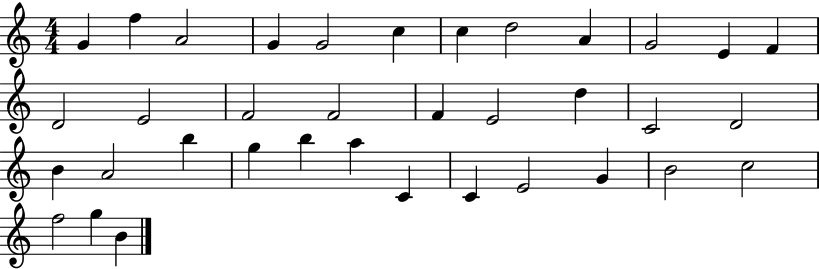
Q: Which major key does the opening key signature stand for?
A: C major